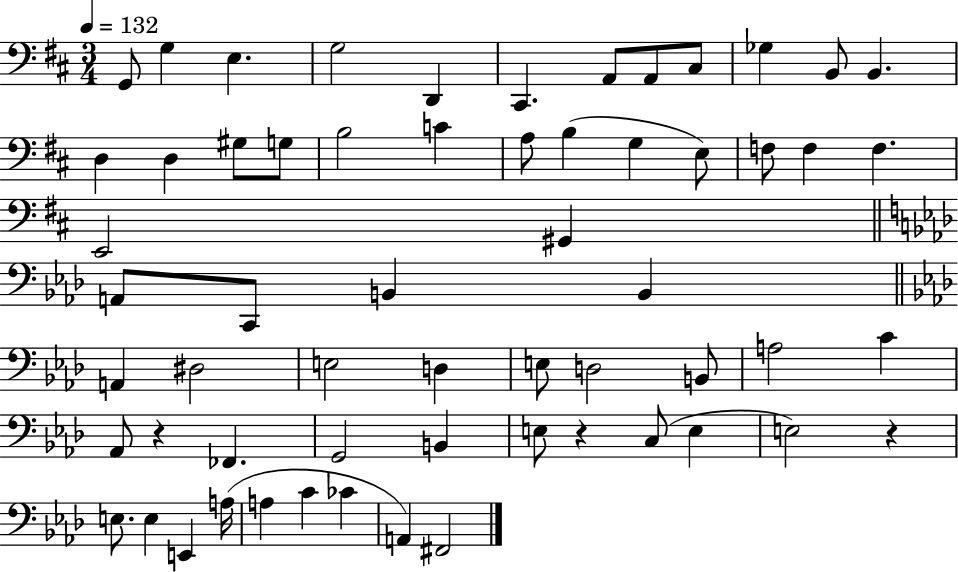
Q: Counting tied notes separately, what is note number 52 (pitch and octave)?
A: A3